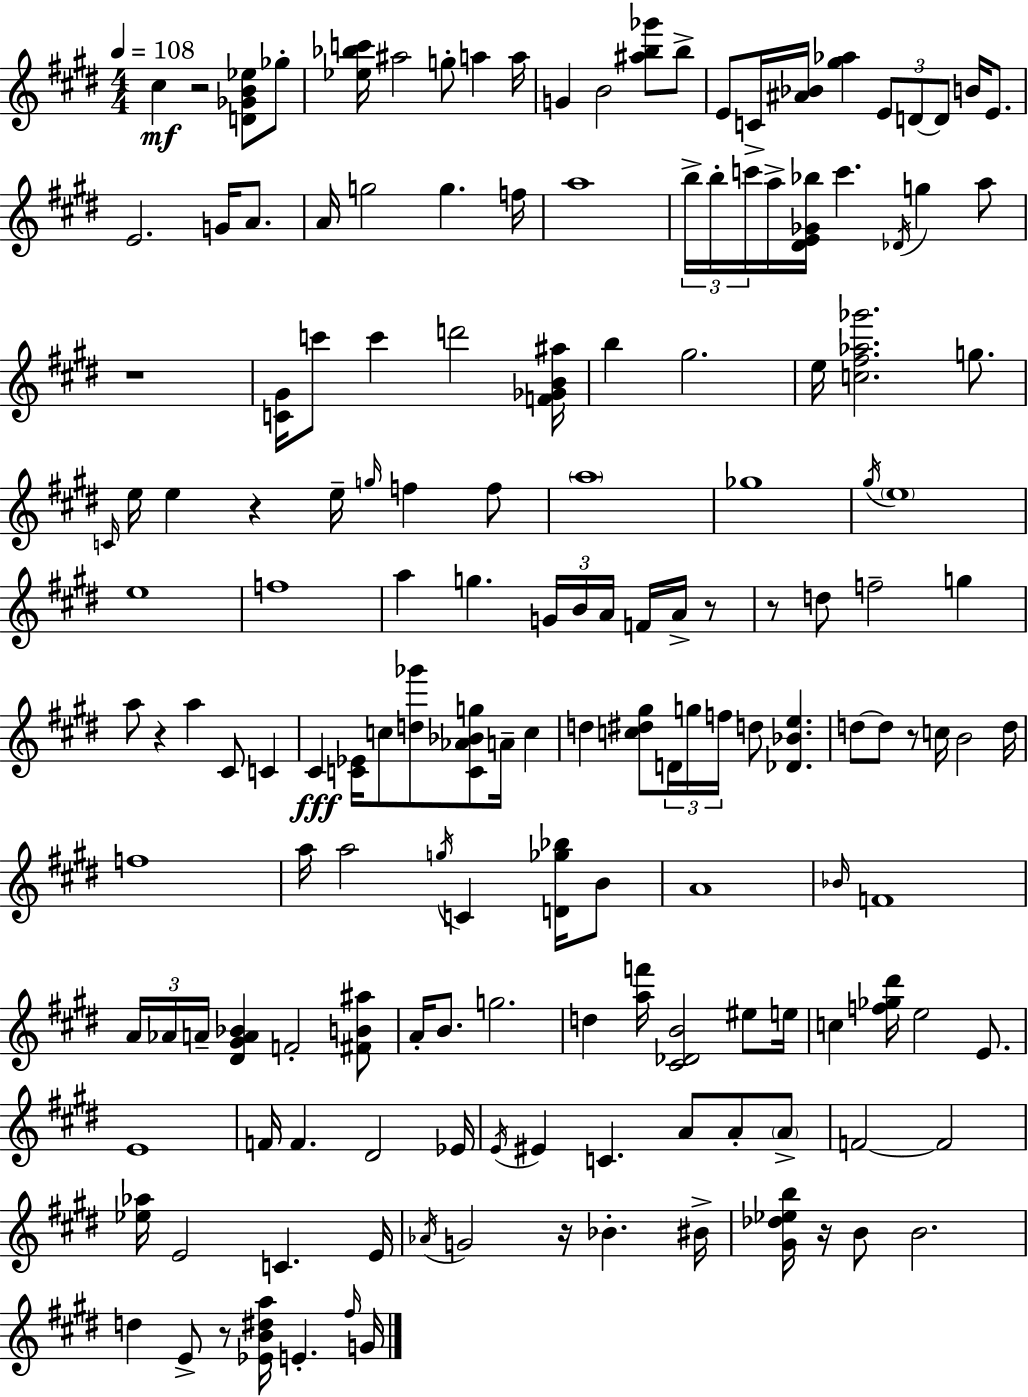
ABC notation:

X:1
T:
M:4/4
L:1/8
Q:1/4=108
K:E
!mf!c2 z4 [=D_GB_e] ._g | [_e_b=c']/2 ^a4 .=g =a2 =a/2 | =G2 B4 [^ab_g'] !accent!b | E !accent!=C/2 [^A_B]/2 [g_a]2 (3E =D- =D =B/2 E3/2 |
E6 =G/2 A3/2 | A/2 =g4 =g3 =f/2 | a8 | (3!accent!b/2 .b/2 =c'/2 !accent!a/2 [DE_G_b]/2 =c'3 {/_D/2} =g2 a |
z8 | [=CG]/2 =c' =c'2 =d'4 [=F_GB^a]/2 | b2 g6 | e/2 [=cf_a_g']6 =g3/2 |
{=C/2} e/2 e2 z2 !tenuto!e/2 {=g/2} =f2 =f | a8 | _g8 | {/g/2} e8 |
e8 | =f8 | a2 =g3 (3=G/2 B/2 A/2 =F/2 !accent!A/2 z | z =d !tenuto!=f4 =g2 |
a z2 a2 C =C2 | !fff!C2 [=C_E]/2 =c [=d_g'] [=C_A_B=g] !tenuto!=A/2 =c2 | =d2 [=c^dg] (3=D/2 =g/2 =f/2 =d [_D_Be]3 | =d- =d z =c/2 B4 =d/2 |
=f8 | a/2 a4 {/=g/2} =C2 [=D_g_b]/2 =B | A8 | {_B/2} =F8 |
(3A/2 _A/2 !tenuto!=A/2 [DG=A_B]2 .=F4 [^F=B^a] | .A/2 B3/2 =g6 | =d2 [a=f']/2 [C_DB]4 ^e =e/2 | =c2 [=f_gd']/2 e4 E3/2 |
E8 | =F/2 =F3 D4 _E/2 | {/E/2} ^E2 =C3 A .A !accent!A | =F4- =F4 |
[_e_a]/2 =E4 =C3 =E/2 | {/_A/2} =G4 z/2 ._B3 !accent!^B/2 | [G_d_eb]/2 z/2 B B6 | =d2 !accent!E z [_EB^da]/2 .=E3 {f/2} =G/2 |]